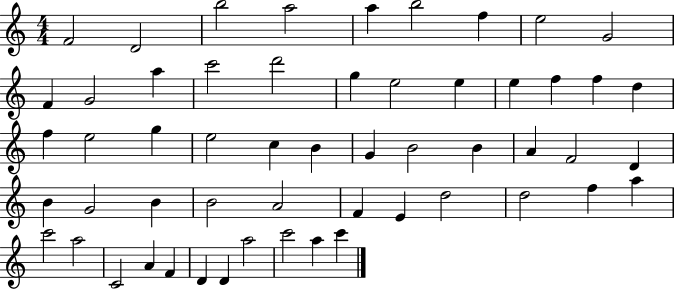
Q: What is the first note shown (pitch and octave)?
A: F4